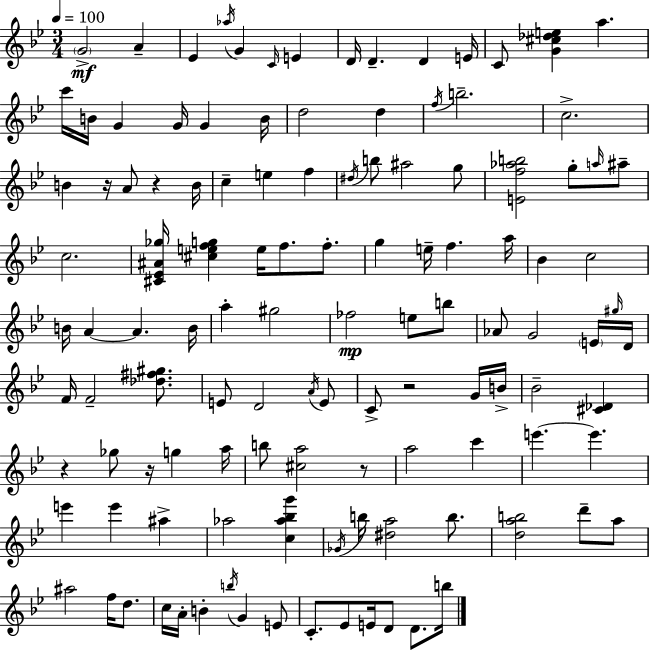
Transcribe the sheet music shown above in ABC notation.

X:1
T:
M:3/4
L:1/8
Q:1/4=100
K:Gm
!mf!!accent!G4 !tenuto!A2 | E2 {/_a/2} G2 {C/2} =E2 | D/2 !tenuto!D3 D2 =E/2 | C [G^c_d=e]2 a3 |
c'/2 =B/2 G2 G/2 G2 =B/2 | d4 d2 | {/f/2} !tenuto!=b6 | !accent!c6 |
=B2 z/2 A z2 =B/2 | !tenuto!c2 =e2 f2 | {/^d/2} =b ^a4 g | [=Ef_a=b]4 .g {=a/2} !tenuto!^a |
c6 | [^CE^A_g]/2 [^c=ef=g]2 =e/2 f3/2 .f3/2 | g2 !tenuto!=e/2 f3 a/2 | B2 c4 |
=B/2 A2- A3 =B/2 | .a2 ^g4 | !mp!_f4 =e =b | _A G4 =E/2 {^g/2} D/2 |
F/2 !tenuto!F4 [_d^f^g]3/2 | =E D4 {/A/2} =E | !accent!C z4 G/2 !accent!=B/2 | !tenuto!B4 [^C_D]2 |
z2 _g z/2 =g2 a/2 | =b [^ca]4 z | a4 c'2 | =e'3- =e'3 |
=e'2 =e'2 !accent!^a2 | _a4 [c_abg']2 | {/_G/2} =b/2 [^da]4 =b3/2 | [da=b]4 !tenuto!d' a |
^a4 f/2 d3/2 | c/2 .A/2 .=B2 {/=b/2} G2 =E | .C3/2 E =E/2 D D3/2 =b/2 |]